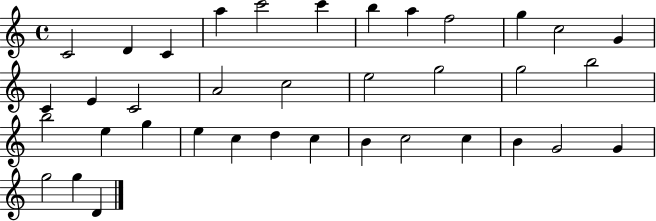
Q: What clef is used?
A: treble